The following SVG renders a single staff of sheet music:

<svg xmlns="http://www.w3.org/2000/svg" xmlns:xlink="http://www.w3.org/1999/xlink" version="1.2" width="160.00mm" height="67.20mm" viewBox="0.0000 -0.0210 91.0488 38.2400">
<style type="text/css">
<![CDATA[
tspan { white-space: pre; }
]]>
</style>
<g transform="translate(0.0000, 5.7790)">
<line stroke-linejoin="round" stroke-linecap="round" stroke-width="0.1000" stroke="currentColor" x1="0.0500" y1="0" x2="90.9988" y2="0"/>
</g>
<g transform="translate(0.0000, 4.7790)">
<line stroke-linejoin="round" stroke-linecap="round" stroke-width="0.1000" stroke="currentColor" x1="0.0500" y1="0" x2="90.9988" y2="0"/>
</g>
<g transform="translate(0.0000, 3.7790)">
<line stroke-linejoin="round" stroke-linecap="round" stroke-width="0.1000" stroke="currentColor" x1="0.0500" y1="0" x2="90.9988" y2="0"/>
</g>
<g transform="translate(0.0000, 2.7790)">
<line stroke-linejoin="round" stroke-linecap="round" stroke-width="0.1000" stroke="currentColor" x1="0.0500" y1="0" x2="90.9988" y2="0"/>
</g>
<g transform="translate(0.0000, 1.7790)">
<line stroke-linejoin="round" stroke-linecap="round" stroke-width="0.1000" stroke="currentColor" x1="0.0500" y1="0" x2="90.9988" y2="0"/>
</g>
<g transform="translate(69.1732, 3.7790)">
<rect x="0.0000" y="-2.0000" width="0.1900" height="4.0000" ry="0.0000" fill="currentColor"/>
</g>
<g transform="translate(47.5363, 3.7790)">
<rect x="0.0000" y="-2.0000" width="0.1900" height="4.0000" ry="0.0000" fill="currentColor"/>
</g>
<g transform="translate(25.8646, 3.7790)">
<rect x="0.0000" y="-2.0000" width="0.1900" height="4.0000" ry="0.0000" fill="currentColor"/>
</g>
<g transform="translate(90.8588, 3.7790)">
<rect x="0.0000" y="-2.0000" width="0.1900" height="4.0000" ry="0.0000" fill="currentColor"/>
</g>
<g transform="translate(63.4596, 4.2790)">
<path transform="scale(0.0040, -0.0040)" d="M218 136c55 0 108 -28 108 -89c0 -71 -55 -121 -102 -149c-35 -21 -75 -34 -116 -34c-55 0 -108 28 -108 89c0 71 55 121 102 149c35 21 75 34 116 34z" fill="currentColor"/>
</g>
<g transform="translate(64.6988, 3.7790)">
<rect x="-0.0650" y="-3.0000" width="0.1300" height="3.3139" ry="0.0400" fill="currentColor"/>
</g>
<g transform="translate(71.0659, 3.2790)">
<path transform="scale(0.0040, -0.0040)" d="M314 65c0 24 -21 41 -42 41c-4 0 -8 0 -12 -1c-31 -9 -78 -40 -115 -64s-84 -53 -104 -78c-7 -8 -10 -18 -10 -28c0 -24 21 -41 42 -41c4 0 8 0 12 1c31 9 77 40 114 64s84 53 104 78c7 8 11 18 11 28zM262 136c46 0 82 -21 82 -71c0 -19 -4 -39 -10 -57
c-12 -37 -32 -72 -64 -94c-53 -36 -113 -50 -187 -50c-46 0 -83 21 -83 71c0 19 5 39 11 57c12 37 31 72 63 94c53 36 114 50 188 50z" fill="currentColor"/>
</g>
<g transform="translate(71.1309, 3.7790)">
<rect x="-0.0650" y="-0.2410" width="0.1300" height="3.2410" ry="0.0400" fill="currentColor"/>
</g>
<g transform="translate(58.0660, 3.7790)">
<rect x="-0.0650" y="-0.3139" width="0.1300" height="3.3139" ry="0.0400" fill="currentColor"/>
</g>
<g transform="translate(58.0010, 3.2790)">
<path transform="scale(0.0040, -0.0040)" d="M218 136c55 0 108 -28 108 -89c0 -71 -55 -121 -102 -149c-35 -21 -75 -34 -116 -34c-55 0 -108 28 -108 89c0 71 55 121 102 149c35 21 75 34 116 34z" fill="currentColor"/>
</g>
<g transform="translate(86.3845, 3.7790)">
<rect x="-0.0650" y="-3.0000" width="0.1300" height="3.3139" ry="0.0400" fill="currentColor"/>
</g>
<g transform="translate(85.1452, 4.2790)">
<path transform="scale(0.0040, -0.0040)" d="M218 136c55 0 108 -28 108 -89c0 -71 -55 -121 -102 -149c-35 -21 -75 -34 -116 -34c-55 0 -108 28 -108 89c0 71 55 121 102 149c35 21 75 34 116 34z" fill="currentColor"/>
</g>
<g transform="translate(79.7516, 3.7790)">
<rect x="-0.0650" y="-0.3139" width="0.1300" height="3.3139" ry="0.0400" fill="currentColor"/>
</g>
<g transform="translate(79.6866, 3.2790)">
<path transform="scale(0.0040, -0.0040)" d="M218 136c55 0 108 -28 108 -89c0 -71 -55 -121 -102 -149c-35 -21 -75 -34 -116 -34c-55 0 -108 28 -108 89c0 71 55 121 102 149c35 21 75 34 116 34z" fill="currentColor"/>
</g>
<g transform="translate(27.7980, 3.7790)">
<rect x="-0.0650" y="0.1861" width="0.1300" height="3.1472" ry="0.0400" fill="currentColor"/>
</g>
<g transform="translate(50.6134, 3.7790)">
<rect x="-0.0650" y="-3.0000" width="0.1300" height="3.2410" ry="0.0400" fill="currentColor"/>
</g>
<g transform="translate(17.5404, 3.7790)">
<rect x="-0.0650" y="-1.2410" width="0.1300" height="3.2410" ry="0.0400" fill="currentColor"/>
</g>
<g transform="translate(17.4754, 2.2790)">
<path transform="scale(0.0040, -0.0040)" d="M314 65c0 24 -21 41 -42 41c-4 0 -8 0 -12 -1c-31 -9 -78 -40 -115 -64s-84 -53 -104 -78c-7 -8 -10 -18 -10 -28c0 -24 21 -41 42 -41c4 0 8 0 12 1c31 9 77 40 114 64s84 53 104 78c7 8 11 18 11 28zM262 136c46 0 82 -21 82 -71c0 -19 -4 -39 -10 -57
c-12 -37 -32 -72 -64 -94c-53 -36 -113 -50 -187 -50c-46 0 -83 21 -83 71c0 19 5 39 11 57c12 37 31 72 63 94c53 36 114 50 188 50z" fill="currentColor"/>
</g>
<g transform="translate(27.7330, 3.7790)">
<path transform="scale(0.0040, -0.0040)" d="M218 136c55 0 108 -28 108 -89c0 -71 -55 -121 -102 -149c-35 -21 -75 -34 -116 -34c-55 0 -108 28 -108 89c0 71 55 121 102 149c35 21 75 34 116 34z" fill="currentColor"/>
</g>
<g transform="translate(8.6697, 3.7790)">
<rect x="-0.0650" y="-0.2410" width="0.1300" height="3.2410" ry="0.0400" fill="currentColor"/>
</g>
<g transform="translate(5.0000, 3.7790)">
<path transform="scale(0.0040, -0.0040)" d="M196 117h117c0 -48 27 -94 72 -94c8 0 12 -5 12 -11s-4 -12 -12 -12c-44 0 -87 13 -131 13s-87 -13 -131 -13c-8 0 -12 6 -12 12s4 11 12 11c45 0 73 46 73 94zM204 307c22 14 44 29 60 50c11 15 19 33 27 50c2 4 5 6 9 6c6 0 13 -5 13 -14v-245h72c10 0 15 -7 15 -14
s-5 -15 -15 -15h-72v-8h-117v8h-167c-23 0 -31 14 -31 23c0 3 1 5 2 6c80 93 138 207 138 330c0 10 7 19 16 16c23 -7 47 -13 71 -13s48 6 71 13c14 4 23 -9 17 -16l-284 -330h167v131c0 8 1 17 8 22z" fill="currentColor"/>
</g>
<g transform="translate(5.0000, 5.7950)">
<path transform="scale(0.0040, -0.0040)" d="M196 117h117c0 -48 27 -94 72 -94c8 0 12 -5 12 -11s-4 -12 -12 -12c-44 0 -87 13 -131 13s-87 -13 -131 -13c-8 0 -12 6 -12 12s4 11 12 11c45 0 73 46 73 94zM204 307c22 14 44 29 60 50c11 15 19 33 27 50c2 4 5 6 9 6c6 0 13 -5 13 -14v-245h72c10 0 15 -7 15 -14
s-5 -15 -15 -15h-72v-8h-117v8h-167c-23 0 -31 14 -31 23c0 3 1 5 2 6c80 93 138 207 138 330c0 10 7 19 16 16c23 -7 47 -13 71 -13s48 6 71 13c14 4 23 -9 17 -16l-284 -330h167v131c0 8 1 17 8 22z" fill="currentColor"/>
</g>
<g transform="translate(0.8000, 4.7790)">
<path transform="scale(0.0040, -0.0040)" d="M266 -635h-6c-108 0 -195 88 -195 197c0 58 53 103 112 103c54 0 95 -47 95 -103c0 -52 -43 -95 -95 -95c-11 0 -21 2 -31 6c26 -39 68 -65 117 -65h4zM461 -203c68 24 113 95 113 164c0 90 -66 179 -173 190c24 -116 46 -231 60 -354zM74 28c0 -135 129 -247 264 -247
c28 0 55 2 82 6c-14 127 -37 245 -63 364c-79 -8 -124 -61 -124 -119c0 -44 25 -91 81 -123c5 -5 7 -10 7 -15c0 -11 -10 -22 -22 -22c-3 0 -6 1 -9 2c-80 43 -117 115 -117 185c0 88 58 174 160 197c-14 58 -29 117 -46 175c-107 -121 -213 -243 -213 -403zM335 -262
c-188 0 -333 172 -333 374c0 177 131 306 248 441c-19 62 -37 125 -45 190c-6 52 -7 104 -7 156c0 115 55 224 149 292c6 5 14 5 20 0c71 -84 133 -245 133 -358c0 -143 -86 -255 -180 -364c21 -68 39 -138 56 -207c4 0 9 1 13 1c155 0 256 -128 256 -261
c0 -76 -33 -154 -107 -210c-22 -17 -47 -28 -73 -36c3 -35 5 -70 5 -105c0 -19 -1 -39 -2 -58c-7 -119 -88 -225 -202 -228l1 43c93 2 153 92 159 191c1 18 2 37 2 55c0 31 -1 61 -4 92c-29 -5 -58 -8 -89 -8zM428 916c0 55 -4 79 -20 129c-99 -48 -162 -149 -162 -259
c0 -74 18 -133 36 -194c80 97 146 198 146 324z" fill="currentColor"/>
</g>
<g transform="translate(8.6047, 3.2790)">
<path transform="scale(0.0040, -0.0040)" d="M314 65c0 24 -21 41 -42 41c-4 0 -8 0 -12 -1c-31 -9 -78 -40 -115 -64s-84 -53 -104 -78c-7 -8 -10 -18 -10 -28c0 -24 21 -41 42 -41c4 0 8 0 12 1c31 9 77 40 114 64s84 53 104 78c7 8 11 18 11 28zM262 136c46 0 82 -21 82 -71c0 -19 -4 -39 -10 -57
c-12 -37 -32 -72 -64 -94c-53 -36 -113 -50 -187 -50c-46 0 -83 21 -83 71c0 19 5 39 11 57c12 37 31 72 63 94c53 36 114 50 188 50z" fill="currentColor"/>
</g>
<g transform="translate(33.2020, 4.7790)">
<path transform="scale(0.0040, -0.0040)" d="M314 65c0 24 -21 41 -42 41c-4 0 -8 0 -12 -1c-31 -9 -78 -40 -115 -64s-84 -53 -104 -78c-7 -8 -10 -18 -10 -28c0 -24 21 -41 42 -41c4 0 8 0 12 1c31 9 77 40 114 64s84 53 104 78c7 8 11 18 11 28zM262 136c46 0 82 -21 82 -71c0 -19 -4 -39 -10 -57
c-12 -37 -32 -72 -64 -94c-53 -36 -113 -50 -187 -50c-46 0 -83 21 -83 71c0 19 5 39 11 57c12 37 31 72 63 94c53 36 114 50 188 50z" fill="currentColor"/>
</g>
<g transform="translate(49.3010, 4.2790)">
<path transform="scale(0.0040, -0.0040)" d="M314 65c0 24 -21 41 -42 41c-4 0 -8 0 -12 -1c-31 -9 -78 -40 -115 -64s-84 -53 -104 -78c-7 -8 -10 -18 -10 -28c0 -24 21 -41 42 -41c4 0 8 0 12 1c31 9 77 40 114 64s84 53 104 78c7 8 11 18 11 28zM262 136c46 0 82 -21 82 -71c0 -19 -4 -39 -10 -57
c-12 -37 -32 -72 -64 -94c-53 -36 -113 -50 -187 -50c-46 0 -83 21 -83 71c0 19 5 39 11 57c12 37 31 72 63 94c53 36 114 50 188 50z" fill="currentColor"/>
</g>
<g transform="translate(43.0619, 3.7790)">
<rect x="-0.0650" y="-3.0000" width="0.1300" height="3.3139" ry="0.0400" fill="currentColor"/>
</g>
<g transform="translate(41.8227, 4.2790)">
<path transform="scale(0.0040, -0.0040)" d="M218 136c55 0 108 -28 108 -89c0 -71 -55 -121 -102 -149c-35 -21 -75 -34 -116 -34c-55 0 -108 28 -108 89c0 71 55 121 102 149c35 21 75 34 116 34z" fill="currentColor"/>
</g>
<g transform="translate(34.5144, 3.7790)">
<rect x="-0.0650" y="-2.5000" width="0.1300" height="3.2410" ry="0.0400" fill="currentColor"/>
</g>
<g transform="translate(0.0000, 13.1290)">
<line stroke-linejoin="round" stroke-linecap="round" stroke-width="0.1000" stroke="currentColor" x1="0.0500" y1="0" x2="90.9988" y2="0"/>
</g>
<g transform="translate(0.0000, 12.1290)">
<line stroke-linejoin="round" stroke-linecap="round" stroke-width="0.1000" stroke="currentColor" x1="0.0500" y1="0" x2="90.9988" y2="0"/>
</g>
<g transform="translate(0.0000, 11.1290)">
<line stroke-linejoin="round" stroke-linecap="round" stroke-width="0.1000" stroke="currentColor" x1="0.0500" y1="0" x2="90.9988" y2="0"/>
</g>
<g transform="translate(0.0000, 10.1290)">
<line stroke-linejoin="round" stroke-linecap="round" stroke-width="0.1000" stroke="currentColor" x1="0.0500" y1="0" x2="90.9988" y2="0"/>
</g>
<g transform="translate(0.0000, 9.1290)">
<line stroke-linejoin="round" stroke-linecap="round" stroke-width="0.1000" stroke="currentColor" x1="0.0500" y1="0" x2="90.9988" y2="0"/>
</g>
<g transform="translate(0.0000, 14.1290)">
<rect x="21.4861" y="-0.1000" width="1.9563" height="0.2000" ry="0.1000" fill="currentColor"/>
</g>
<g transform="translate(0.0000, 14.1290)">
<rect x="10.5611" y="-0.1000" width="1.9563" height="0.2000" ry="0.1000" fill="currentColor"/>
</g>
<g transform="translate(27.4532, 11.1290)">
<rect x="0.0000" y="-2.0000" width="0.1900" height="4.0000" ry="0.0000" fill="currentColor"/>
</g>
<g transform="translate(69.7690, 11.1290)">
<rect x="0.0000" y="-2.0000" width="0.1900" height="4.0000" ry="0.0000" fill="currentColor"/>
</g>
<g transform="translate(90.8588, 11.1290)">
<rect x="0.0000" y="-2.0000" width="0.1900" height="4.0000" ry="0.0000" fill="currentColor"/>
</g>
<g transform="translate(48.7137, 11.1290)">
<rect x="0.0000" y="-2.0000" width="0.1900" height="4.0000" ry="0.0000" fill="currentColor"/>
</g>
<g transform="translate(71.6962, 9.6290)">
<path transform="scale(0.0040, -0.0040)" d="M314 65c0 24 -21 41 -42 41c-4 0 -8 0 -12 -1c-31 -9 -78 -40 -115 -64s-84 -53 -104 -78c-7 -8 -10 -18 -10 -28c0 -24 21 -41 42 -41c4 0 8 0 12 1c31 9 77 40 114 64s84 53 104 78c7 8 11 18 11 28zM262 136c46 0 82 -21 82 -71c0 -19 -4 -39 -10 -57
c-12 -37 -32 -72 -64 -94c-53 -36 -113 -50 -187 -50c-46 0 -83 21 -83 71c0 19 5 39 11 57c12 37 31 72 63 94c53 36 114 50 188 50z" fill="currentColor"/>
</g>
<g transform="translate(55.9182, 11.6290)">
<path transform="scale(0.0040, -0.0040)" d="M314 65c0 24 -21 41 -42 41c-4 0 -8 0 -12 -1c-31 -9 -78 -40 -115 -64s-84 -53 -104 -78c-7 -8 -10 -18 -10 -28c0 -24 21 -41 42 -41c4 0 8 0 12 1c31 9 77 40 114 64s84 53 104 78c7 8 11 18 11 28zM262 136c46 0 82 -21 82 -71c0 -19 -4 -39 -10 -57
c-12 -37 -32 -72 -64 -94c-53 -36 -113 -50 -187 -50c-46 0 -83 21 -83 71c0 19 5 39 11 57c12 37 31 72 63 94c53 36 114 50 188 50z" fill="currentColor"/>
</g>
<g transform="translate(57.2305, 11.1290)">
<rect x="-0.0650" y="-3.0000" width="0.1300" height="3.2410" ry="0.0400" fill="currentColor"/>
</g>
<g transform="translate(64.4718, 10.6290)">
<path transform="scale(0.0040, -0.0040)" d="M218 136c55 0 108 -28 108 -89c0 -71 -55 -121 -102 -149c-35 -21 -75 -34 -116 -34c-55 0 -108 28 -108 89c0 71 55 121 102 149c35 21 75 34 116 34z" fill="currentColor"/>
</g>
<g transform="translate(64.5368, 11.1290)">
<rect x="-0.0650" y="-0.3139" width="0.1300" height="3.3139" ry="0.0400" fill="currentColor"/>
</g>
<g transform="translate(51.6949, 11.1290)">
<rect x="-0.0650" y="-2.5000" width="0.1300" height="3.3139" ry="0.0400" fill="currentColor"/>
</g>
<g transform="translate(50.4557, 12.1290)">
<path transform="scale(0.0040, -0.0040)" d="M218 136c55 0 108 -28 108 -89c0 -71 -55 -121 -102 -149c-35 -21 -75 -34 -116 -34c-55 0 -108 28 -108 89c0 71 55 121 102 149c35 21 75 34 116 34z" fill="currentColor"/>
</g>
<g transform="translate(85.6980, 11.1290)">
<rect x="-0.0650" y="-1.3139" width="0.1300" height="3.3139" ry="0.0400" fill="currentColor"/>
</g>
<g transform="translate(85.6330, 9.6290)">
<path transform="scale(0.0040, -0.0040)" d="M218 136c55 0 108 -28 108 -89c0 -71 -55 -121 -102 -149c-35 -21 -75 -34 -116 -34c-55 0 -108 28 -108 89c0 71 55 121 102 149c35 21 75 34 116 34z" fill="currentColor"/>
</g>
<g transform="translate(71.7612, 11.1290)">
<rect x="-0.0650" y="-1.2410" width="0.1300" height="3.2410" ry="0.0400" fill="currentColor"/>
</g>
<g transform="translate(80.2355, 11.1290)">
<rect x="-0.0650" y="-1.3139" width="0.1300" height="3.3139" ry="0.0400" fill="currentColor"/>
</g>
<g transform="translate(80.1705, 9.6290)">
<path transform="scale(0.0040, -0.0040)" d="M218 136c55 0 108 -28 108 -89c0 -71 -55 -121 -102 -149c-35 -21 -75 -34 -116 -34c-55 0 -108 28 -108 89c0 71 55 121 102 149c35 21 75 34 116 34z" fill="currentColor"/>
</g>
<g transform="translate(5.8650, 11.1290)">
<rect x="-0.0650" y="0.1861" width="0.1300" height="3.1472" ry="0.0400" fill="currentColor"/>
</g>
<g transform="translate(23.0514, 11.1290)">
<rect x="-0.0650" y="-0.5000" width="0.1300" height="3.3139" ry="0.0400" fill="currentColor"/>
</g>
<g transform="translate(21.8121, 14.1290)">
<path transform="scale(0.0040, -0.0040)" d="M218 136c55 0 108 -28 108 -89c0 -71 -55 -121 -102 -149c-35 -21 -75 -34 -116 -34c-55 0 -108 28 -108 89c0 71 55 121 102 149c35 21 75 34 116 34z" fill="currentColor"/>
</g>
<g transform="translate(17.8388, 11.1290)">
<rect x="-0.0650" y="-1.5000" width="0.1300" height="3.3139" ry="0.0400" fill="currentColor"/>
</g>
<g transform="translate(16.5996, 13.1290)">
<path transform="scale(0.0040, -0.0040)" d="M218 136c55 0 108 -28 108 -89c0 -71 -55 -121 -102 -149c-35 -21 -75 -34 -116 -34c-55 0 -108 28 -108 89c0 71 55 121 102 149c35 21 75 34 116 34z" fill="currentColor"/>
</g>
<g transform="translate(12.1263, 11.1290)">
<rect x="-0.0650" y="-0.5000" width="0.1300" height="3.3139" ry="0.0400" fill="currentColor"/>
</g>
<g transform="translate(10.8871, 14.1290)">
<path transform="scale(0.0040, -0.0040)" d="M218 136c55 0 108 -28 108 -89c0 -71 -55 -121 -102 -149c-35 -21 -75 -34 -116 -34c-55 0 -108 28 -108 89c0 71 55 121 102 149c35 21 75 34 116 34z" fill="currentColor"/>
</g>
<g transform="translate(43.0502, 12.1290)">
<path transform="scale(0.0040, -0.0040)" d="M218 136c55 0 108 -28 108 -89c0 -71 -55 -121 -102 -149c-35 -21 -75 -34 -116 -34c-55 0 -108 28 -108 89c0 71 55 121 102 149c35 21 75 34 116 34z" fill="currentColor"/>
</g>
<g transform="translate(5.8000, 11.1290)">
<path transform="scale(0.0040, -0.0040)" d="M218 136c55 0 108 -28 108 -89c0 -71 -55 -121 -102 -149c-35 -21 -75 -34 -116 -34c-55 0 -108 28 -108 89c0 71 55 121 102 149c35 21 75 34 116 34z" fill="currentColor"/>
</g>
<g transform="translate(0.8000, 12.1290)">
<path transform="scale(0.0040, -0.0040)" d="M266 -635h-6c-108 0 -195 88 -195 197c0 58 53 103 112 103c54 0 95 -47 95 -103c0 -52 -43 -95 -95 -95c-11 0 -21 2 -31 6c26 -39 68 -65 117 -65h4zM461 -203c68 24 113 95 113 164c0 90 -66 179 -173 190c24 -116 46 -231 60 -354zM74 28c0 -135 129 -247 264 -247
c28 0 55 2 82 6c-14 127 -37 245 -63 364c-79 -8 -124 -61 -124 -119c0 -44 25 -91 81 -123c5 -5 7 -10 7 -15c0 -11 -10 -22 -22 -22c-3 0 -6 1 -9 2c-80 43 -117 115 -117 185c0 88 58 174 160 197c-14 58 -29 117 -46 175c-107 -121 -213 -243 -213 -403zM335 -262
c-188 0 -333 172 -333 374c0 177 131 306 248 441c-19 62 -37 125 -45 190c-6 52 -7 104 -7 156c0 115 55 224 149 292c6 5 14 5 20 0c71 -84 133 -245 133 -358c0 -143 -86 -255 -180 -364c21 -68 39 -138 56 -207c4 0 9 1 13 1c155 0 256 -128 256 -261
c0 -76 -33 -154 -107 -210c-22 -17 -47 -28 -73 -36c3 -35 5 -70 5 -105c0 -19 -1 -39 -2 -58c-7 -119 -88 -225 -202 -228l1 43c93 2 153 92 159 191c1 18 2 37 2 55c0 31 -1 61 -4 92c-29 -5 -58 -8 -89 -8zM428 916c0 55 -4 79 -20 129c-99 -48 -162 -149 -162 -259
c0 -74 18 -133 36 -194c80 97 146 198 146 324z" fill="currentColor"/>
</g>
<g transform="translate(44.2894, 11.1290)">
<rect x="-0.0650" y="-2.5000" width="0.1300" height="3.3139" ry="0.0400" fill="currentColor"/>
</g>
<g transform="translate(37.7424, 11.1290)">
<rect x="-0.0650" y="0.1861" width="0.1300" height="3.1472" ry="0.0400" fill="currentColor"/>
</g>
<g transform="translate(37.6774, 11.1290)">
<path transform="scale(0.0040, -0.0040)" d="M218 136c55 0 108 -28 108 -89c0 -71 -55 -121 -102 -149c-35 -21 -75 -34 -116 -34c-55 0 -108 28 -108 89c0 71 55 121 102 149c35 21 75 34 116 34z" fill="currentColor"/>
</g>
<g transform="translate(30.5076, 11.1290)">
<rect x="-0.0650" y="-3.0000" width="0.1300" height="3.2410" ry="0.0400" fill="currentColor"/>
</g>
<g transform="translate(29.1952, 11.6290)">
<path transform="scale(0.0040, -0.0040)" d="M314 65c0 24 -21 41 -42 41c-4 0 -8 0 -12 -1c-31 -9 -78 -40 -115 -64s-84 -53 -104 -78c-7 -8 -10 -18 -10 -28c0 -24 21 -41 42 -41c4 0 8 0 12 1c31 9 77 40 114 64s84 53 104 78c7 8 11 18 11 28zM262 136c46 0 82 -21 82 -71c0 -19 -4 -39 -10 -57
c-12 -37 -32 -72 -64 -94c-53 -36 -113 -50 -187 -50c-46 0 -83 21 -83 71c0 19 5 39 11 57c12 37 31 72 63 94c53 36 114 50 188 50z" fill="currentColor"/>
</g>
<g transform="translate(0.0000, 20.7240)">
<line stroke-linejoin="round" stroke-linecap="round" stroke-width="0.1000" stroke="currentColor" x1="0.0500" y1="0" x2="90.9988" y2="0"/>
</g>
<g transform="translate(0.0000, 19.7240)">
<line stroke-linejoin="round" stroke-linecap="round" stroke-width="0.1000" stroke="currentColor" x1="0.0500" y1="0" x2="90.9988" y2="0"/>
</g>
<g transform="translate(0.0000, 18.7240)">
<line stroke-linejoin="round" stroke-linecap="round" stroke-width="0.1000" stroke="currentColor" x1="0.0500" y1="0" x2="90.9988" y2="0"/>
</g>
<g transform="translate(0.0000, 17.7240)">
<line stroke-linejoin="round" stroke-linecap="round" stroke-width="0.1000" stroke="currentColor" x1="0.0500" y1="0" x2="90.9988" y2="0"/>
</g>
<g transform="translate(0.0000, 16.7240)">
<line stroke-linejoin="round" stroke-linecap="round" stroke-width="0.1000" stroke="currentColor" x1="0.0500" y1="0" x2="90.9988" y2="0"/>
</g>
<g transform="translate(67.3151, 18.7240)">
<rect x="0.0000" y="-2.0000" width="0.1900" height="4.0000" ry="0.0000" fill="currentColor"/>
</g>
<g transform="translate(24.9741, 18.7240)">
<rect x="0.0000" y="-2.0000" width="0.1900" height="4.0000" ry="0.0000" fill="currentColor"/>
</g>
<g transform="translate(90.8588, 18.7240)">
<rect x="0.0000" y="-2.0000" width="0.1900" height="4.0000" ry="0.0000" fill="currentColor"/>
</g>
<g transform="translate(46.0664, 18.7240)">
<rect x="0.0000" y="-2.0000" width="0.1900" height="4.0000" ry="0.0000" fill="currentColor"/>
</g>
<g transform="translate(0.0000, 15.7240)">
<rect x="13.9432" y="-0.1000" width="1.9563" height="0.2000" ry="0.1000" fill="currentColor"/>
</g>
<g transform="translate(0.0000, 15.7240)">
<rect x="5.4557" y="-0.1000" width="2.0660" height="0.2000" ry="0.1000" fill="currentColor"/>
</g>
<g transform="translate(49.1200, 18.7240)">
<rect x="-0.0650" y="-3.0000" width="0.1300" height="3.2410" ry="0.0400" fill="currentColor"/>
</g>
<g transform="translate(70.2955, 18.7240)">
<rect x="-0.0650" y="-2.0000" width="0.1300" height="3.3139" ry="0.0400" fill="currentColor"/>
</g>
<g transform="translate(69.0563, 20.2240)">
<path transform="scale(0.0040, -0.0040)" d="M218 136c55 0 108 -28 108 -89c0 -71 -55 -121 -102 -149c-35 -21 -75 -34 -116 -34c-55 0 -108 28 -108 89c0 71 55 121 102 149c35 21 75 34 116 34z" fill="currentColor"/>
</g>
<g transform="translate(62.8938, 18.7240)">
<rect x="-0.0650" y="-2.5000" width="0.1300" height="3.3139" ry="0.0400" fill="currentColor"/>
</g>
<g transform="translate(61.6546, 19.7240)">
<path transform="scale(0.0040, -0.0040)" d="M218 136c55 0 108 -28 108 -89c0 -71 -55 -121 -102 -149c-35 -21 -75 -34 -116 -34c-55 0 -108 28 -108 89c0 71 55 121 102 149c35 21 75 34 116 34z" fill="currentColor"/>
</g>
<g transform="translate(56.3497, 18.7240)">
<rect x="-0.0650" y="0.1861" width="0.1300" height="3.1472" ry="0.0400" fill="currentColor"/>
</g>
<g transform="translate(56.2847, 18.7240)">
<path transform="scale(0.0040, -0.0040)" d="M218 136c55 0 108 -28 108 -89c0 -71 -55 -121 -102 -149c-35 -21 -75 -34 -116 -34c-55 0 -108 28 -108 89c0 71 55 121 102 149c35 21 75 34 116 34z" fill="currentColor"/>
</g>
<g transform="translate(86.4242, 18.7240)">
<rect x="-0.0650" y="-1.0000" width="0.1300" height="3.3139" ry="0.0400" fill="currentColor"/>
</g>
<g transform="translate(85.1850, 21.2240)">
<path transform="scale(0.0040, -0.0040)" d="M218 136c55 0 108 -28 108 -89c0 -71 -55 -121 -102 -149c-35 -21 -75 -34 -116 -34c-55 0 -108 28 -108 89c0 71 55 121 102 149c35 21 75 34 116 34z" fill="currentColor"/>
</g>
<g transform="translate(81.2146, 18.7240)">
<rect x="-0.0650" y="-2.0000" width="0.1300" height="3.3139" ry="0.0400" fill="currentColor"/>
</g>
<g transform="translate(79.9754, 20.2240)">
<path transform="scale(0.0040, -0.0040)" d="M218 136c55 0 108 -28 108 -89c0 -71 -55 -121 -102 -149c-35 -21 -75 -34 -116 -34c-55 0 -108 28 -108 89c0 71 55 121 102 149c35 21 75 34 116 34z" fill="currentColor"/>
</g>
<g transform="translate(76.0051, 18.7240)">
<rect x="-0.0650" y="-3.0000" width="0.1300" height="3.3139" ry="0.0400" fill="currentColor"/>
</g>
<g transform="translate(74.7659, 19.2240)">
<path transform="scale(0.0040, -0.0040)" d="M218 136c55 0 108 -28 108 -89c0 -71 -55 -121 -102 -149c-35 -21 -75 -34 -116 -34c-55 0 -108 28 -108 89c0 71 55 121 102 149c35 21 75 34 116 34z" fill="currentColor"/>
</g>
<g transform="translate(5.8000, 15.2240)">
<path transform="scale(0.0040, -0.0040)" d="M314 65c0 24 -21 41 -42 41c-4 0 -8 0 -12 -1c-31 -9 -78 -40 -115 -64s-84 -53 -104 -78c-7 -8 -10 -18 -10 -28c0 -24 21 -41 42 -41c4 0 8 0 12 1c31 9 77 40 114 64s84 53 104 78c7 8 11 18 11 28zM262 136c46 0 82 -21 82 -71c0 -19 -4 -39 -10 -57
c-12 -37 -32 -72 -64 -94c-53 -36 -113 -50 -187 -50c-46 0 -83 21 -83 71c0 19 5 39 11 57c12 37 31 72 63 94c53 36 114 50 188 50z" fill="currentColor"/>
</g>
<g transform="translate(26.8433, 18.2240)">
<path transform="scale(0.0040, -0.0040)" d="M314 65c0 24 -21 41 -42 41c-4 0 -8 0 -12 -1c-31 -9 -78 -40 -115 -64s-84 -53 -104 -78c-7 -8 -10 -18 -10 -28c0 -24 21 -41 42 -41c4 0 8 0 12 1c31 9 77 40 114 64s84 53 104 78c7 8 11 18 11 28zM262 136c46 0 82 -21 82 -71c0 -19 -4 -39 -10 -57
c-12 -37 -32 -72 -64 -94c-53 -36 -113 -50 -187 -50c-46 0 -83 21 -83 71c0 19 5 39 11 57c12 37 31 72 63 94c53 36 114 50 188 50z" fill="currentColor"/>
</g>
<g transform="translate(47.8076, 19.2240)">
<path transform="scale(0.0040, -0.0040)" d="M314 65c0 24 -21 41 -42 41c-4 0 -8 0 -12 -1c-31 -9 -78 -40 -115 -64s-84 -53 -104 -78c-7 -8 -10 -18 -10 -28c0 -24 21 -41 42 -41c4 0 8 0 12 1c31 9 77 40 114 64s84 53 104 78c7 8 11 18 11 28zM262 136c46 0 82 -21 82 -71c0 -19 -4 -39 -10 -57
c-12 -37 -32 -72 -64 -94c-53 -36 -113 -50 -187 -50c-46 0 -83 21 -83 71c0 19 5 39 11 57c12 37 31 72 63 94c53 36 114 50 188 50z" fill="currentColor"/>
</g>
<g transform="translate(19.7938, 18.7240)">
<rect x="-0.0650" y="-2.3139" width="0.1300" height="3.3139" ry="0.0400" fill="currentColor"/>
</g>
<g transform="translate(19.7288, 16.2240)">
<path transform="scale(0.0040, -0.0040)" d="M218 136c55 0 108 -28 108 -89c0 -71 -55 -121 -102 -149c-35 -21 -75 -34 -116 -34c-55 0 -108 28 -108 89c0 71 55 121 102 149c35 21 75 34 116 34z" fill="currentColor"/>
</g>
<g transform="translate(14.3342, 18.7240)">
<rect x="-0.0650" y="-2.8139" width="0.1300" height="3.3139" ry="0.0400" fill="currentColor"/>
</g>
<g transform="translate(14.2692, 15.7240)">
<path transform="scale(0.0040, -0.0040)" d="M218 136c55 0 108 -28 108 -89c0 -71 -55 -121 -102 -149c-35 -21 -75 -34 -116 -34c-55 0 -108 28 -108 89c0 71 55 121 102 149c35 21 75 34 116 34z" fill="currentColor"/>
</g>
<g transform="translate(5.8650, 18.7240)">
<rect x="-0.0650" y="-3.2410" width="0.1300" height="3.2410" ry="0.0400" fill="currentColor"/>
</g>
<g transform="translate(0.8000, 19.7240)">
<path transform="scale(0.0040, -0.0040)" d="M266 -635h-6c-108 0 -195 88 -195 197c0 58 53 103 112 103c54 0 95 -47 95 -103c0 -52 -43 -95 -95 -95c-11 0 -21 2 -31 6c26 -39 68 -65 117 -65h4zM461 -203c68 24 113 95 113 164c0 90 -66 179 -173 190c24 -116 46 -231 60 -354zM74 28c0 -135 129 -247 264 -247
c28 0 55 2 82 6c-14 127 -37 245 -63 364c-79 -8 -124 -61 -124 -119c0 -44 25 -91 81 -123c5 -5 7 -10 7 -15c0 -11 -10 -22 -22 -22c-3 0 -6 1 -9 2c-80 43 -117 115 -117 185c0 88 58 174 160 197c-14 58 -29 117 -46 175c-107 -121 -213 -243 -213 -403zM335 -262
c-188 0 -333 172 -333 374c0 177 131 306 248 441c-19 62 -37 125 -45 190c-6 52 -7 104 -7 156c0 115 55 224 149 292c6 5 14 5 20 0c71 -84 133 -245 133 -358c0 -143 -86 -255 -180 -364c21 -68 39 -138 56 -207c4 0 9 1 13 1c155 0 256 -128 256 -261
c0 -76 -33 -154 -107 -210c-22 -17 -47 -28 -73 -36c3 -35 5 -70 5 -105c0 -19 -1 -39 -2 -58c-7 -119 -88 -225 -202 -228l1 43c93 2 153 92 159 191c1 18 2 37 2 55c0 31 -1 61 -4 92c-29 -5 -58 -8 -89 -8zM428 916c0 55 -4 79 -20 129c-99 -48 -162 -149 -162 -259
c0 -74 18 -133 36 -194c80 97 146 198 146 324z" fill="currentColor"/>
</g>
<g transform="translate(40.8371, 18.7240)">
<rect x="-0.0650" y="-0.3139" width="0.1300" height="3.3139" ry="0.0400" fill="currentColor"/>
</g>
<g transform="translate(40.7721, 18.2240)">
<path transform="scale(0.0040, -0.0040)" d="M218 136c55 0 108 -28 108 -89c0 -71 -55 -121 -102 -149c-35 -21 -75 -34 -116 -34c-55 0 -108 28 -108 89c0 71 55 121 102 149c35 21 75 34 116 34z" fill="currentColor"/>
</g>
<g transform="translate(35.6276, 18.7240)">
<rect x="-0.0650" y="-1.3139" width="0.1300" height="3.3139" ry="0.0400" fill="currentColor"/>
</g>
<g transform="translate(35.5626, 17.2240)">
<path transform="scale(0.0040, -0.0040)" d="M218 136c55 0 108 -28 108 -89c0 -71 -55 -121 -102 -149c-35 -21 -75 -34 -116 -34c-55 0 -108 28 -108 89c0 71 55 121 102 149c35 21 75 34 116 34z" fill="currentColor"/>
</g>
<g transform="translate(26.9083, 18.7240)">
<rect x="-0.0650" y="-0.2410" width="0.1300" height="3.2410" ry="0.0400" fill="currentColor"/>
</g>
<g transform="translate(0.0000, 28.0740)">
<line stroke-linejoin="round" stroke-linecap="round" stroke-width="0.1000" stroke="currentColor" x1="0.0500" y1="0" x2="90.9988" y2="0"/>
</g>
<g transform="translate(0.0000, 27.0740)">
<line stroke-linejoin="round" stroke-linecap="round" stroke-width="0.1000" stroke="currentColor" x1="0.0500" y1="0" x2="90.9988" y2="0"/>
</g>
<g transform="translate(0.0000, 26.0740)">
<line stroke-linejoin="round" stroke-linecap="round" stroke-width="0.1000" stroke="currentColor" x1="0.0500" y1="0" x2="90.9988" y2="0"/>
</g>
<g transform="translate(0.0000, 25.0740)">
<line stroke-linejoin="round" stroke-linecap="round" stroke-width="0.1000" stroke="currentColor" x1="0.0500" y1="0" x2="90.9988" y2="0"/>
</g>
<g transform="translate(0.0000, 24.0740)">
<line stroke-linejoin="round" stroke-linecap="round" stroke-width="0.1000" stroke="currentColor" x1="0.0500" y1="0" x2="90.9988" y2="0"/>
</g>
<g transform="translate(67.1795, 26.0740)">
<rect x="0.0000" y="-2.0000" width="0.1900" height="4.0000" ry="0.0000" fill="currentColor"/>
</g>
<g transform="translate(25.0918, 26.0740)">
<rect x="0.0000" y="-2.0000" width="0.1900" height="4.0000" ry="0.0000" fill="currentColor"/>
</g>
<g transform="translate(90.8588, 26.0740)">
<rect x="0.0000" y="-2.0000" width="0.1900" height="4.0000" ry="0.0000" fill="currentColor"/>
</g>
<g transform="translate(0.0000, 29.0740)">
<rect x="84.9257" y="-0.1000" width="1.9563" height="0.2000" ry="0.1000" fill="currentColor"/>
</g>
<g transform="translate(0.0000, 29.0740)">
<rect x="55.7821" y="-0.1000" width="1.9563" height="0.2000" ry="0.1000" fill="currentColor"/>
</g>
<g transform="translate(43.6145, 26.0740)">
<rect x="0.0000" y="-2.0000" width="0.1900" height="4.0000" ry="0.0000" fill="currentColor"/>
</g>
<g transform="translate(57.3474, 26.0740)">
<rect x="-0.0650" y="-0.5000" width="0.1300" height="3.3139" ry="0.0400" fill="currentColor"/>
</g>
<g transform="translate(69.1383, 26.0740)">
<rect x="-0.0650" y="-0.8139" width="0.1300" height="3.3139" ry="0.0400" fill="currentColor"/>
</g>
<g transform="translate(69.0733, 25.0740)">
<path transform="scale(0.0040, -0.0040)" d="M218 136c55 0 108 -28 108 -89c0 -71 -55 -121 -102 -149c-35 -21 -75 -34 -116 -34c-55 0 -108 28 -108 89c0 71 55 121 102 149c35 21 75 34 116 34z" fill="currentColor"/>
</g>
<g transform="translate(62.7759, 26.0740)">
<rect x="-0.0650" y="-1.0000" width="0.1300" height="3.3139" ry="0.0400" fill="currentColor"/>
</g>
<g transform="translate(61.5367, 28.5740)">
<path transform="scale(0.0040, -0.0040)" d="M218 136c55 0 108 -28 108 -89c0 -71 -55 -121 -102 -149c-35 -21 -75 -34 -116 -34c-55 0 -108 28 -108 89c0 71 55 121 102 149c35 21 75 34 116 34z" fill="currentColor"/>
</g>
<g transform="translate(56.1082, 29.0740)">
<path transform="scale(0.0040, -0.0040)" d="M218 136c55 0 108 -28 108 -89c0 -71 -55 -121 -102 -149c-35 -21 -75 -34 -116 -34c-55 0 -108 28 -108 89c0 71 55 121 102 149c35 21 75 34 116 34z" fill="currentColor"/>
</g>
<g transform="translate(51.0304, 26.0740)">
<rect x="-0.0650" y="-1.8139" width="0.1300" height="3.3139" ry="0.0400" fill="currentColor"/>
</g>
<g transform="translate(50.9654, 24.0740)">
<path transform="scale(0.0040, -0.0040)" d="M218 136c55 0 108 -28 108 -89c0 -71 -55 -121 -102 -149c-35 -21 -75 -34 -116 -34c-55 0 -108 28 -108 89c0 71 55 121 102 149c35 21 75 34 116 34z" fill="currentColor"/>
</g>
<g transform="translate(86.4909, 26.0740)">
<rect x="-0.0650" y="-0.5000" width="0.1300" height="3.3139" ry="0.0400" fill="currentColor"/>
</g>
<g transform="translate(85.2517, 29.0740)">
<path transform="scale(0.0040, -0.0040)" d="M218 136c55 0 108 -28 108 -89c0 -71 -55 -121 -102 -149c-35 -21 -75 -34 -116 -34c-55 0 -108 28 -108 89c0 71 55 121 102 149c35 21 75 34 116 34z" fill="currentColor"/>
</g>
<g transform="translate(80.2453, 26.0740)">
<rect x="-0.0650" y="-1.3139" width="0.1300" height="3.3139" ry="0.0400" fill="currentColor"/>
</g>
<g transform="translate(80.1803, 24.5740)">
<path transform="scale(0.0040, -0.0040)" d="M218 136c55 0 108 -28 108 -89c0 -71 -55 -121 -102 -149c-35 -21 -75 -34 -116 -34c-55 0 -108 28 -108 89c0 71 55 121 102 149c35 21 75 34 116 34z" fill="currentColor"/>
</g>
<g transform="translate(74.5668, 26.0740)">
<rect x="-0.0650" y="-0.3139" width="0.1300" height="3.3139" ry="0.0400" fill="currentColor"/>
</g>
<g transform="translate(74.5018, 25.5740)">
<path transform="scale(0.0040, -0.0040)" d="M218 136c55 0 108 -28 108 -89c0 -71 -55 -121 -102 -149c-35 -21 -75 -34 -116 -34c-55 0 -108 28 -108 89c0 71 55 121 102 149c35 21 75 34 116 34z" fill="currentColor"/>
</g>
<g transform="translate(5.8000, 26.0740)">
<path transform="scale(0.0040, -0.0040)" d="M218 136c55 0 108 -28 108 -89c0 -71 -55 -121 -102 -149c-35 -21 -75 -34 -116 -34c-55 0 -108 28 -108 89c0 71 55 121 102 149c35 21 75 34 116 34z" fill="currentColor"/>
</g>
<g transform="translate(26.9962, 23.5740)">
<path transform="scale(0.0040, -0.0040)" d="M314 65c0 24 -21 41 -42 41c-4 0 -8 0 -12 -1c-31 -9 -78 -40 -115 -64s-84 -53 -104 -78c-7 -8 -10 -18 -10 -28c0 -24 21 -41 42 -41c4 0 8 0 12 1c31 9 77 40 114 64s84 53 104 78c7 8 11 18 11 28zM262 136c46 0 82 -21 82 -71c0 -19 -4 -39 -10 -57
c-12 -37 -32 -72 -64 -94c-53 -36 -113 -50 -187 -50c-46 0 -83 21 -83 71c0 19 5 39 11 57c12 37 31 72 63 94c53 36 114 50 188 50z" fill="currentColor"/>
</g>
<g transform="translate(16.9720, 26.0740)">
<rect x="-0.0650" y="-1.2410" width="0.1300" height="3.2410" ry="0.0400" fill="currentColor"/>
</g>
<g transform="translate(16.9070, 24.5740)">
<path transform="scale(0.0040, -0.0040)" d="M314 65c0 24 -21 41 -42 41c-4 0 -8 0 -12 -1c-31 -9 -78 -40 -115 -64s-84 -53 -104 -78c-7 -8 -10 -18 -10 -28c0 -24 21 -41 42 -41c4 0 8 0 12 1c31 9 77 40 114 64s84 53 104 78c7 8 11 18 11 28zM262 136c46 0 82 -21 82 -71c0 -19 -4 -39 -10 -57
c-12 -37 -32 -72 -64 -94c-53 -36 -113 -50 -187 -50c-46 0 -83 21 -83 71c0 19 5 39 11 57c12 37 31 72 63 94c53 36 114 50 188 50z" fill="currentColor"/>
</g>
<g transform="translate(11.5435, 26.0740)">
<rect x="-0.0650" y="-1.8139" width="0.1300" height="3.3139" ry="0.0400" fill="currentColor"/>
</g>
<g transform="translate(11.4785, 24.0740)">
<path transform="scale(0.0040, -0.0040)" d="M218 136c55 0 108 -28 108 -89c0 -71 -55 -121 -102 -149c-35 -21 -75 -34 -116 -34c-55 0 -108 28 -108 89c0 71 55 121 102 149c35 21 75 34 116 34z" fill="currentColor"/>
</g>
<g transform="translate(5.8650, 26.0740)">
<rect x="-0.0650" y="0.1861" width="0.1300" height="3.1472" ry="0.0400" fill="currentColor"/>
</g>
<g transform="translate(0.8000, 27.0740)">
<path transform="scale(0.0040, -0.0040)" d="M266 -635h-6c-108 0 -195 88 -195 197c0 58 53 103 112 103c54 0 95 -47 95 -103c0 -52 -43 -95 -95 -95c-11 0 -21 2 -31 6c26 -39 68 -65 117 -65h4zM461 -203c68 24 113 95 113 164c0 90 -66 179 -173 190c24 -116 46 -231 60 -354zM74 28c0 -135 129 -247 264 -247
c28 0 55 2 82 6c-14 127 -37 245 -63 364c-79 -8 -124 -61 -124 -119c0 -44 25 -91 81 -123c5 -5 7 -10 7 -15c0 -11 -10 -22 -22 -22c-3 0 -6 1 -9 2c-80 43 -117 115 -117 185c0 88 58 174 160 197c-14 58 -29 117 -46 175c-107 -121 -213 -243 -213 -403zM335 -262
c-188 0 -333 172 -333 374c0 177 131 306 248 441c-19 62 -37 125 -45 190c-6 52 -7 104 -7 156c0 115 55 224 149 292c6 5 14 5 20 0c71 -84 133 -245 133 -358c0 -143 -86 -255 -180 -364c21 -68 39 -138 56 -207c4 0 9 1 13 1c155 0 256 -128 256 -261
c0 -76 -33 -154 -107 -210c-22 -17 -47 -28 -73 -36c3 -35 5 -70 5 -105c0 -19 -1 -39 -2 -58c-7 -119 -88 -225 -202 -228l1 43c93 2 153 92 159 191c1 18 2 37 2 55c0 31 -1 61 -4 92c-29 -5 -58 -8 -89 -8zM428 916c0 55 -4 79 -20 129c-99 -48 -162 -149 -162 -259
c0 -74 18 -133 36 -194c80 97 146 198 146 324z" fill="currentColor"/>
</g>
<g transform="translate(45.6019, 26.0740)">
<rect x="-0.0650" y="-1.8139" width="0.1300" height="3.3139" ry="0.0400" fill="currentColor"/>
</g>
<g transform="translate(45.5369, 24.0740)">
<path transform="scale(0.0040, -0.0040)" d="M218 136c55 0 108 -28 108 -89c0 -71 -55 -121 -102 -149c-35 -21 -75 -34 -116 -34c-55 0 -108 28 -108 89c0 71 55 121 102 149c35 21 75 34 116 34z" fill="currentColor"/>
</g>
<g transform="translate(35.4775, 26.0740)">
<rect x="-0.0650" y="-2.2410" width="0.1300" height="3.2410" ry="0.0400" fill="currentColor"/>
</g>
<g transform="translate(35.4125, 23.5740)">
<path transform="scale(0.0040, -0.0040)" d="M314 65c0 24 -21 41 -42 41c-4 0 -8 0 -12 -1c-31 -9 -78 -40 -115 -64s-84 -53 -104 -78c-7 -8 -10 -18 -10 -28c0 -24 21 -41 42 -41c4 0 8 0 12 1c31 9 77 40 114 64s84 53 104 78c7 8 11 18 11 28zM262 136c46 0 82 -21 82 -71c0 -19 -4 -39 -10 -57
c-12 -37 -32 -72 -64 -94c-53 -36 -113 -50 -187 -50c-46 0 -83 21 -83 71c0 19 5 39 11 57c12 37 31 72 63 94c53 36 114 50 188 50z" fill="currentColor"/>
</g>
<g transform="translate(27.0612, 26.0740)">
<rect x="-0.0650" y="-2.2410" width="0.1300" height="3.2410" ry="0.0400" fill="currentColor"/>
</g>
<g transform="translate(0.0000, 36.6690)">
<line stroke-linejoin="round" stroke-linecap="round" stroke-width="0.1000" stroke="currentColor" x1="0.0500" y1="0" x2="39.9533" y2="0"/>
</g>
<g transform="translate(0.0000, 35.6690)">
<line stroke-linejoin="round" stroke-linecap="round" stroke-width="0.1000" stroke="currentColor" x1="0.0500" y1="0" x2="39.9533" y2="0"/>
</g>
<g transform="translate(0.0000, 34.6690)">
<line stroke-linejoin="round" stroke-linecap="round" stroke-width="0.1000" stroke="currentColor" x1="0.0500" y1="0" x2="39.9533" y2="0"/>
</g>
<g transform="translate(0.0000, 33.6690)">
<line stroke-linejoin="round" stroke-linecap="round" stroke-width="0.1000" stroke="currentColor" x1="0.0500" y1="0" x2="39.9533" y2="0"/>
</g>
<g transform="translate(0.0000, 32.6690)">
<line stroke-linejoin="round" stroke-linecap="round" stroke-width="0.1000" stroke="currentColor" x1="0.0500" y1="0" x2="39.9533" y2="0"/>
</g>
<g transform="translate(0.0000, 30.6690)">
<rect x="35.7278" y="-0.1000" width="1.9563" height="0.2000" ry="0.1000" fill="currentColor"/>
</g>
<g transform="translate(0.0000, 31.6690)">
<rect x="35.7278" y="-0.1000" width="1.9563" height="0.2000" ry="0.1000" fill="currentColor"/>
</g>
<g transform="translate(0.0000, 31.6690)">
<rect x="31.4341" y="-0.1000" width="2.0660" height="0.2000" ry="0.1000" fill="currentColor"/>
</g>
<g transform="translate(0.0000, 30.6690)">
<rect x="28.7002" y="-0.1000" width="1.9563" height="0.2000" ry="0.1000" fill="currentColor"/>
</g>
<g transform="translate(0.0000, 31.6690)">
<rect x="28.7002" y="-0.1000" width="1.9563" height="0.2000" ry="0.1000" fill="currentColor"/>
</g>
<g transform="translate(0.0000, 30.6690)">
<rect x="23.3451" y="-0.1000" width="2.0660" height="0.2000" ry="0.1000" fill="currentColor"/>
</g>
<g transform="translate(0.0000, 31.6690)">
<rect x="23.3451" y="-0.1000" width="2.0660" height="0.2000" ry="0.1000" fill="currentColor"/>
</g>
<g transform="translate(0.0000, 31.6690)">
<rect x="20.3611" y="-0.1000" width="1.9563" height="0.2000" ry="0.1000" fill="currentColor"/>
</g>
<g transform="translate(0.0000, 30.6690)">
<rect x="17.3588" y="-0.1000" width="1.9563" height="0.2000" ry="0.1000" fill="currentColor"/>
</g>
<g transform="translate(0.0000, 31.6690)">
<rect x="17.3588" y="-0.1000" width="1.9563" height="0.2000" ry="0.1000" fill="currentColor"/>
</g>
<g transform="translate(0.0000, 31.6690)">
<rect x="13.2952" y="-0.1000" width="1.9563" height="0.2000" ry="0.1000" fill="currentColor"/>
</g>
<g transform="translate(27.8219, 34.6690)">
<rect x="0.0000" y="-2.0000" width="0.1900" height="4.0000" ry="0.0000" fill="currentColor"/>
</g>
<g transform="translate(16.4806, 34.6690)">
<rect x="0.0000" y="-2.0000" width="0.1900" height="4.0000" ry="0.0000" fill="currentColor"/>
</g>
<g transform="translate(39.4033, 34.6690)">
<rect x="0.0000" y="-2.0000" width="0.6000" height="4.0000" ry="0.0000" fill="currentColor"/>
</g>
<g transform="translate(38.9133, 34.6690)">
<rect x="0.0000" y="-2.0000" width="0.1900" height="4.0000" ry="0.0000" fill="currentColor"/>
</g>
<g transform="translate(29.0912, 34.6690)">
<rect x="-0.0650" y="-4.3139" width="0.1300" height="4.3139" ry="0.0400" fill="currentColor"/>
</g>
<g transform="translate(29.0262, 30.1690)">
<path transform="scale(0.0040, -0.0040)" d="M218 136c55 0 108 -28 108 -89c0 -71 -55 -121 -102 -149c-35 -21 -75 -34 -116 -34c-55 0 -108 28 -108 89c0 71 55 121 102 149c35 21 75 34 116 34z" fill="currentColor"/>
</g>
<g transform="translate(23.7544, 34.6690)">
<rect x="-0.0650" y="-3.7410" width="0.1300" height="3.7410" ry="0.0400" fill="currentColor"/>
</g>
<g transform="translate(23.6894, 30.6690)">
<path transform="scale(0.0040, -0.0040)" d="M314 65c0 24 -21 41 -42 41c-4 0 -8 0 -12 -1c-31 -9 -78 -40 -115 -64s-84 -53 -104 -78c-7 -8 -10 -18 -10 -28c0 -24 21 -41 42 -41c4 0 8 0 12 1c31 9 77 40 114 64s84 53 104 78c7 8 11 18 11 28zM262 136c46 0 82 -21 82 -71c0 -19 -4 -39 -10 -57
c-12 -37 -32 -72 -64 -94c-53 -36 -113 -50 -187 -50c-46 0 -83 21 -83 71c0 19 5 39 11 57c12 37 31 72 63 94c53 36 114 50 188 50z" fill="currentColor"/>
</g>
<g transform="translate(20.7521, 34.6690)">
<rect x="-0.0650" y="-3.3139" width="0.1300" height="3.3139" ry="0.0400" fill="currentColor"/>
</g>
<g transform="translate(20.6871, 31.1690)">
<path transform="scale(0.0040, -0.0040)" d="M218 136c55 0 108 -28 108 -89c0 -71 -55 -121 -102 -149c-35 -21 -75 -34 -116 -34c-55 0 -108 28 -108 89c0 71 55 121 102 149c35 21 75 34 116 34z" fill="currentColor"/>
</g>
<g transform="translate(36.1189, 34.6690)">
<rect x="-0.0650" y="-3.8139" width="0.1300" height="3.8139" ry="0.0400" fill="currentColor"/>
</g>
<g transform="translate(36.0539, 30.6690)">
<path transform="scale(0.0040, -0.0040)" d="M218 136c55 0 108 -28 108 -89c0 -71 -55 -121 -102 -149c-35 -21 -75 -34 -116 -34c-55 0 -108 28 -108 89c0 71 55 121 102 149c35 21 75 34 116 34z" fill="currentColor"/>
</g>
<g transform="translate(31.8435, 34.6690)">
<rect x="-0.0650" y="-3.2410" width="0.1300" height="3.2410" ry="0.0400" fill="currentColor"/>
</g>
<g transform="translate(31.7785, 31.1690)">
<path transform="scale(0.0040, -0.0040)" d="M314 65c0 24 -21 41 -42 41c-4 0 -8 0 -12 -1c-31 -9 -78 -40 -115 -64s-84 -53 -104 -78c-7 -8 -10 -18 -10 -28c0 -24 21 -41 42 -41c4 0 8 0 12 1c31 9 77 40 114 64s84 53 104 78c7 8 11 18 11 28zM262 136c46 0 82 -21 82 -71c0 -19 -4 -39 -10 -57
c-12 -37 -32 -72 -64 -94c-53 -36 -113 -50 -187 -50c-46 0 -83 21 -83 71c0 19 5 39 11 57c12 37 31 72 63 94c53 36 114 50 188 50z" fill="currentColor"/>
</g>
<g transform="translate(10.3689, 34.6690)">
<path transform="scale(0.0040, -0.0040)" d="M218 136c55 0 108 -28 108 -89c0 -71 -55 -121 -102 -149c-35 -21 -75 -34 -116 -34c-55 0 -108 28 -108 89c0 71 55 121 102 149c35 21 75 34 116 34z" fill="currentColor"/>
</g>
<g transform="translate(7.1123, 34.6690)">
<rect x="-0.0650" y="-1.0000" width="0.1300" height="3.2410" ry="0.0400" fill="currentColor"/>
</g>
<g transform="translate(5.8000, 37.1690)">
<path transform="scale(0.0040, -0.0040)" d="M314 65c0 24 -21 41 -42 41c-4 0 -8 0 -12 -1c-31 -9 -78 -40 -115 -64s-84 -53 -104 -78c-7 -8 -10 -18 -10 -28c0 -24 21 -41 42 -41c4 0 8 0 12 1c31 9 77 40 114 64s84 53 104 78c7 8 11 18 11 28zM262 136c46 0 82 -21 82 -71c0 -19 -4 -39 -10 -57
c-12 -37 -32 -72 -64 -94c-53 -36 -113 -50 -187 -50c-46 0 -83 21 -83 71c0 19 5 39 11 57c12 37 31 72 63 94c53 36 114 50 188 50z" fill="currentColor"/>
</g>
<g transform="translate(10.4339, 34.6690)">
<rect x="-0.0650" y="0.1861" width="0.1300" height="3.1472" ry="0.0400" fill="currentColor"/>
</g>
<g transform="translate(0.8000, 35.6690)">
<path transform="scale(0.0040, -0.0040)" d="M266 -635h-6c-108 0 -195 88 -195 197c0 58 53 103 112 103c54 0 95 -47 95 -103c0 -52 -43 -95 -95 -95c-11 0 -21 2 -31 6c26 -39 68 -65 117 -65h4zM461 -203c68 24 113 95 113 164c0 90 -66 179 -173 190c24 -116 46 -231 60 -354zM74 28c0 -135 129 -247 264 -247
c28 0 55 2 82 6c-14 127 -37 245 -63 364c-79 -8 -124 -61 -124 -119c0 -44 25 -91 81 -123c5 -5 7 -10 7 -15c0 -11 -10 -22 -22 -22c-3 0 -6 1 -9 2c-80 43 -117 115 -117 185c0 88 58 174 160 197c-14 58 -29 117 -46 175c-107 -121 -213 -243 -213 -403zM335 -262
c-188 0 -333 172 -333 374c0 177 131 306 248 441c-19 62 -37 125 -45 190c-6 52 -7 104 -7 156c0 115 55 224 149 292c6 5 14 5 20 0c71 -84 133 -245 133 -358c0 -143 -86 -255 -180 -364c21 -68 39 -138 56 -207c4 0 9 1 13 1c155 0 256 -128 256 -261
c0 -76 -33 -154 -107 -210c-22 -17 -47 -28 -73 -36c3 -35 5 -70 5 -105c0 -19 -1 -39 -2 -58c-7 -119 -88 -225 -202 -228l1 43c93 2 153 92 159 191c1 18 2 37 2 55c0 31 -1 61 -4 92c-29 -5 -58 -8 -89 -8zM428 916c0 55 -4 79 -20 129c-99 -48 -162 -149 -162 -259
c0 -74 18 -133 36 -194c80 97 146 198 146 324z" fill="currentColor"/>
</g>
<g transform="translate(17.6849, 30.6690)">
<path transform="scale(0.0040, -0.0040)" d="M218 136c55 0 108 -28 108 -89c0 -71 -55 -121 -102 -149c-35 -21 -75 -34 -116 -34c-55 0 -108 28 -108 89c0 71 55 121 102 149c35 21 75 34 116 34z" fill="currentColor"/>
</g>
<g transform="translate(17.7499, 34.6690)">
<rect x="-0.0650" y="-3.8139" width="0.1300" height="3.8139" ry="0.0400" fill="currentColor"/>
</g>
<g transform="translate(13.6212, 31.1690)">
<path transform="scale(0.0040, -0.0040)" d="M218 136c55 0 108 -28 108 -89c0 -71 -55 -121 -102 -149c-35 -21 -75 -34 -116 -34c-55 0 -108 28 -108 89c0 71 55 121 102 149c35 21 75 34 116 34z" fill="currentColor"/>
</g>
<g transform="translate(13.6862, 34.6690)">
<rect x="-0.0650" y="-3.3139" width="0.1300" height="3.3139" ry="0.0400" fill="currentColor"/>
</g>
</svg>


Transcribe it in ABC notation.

X:1
T:
M:4/4
L:1/8
K:C
c4 e4 | B2 G4 A2 | A4 c2 A2 | c4 c2 A2 |
B2 C2 E2 C2 | A4 B2 G2 | G2 A4 c2 | e4 e2 e2 |
b4 a2 g2 | c4 e2 c2 | A4 B2 G2 | F2 A2 F2 D2 |
B2 f2 e4 | g4 g4 | f2 f2 C2 D2 | d2 c2 e2 C2 |
D4 B2 b2 | c'2 b2 c'4 | d'2 b4 c'2 |]